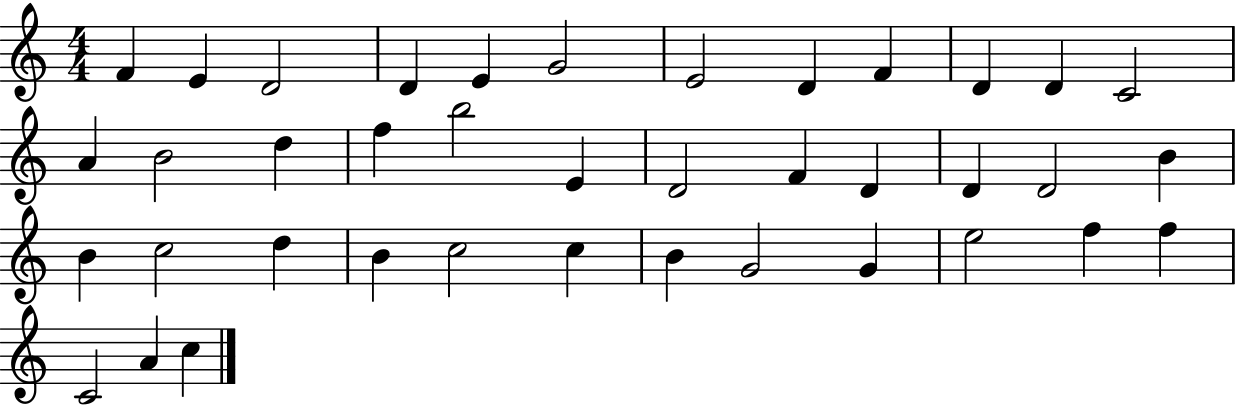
F4/q E4/q D4/h D4/q E4/q G4/h E4/h D4/q F4/q D4/q D4/q C4/h A4/q B4/h D5/q F5/q B5/h E4/q D4/h F4/q D4/q D4/q D4/h B4/q B4/q C5/h D5/q B4/q C5/h C5/q B4/q G4/h G4/q E5/h F5/q F5/q C4/h A4/q C5/q